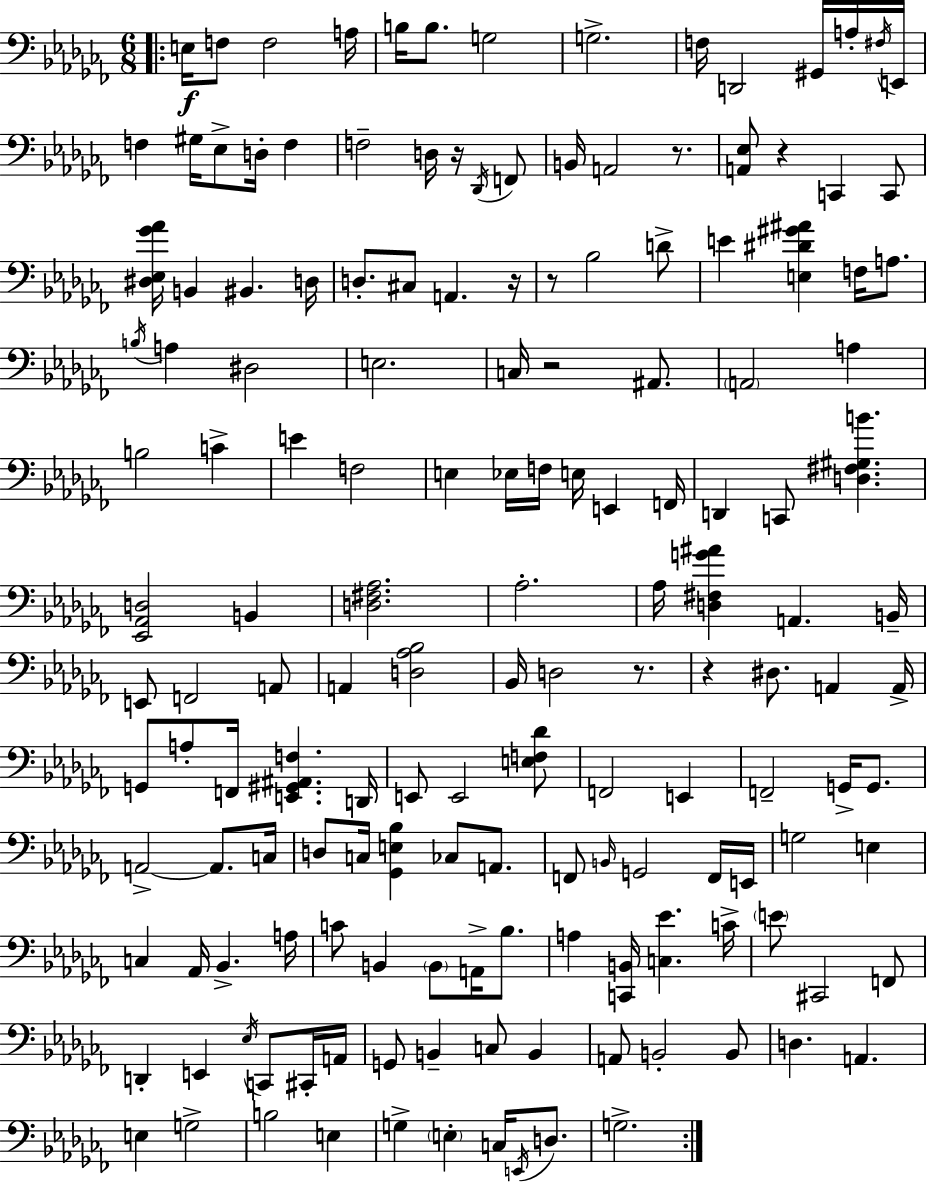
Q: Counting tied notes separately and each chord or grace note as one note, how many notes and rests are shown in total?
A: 157